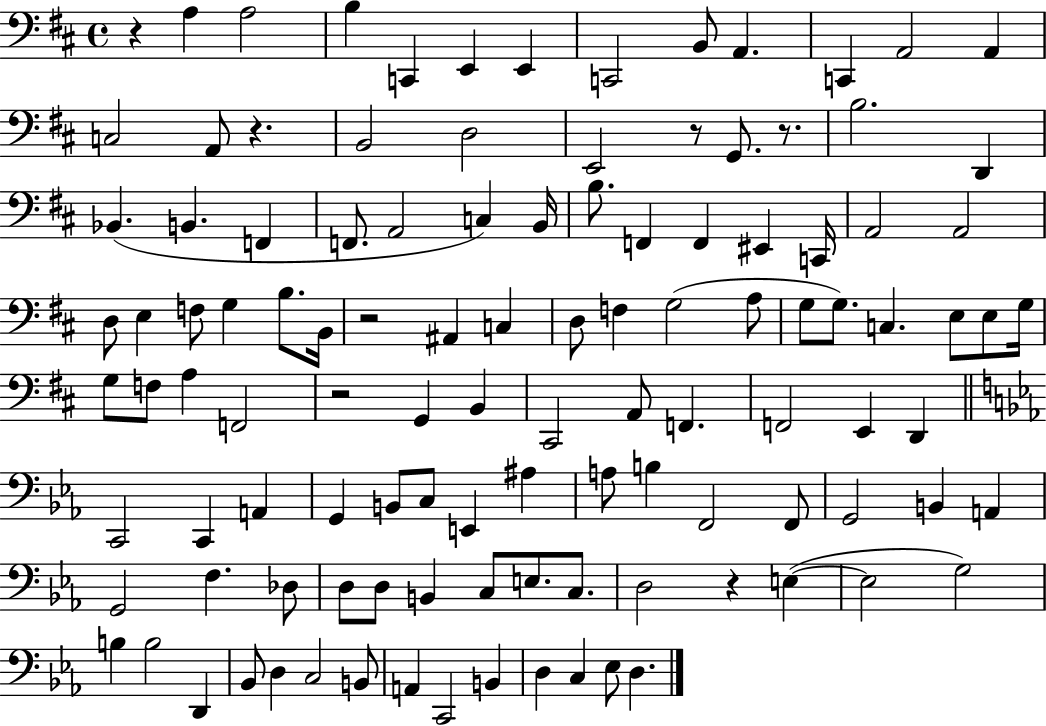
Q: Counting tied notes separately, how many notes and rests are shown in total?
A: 113